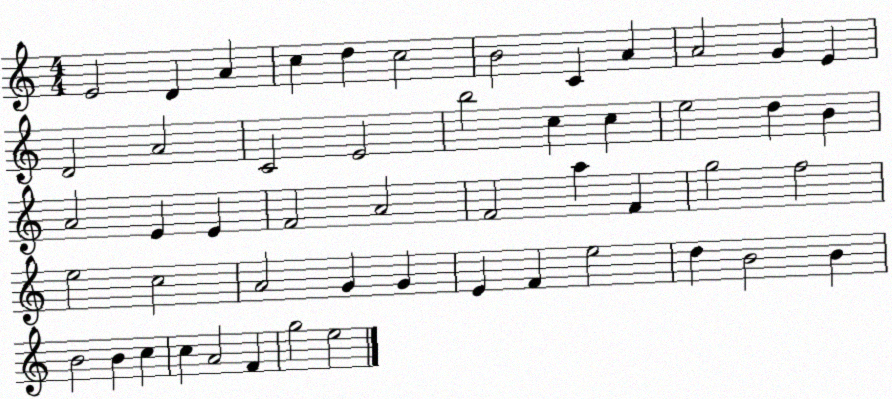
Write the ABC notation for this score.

X:1
T:
M:4/4
L:1/8
K:C
E4 D2 A2 | c2 d2 c4 | B4 C2 A2 | A4 G2 E2 |
D4 A4 | C4 E4 | b4 c2 c2 | e4 d2 B2 |
A4 E2 E2 | F4 A4 | F4 a2 F2 | g4 f4 |
e4 c4 | A4 G2 G2 | E2 F2 e4 | d2 B4 B2 |
B4 B2 c2 | c2 A4 F2 | g4 e4 |]